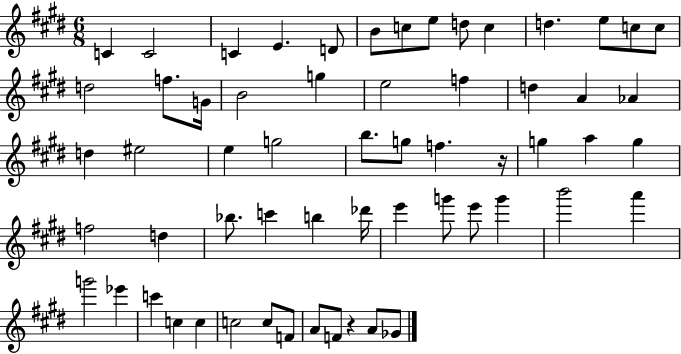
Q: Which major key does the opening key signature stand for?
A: E major